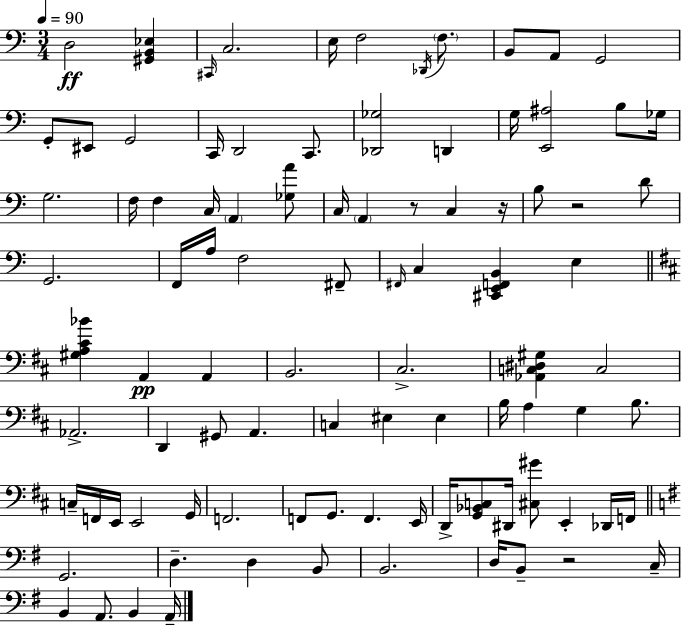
{
  \clef bass
  \numericTimeSignature
  \time 3/4
  \key a \minor
  \tempo 4 = 90
  d2\ff <gis, b, ees>4 | \grace { cis,16 } c2. | e16 f2 \acciaccatura { des,16 } \parenthesize f8. | b,8 a,8 g,2 | \break g,8-. eis,8 g,2 | c,16 d,2 c,8. | <des, ges>2 d,4 | g16 <e, ais>2 b8 ges16 | \break g2. | f16 f4 c16 \parenthesize a,4 <ges a'>8 | c16 \parenthesize a,4 r8 c4 r16 | b8 r2 d'8 | \break g,2. | f,16 a16 f2 fis,8-- | \grace { fis,16 } c4 <cis, e, f, b,>4 e4 | \bar "||" \break \key b \minor <gis a cis' bes'>4 a,4\pp a,4 | b,2. | cis2.-> | <aes, c dis gis>4 c2 | \break aes,2.-> | d,4 gis,8 a,4. | c4 eis4 eis4 | b16 a4 g4 b8. | \break c16-- f,16 e,16 e,2 g,16 | f,2. | f,8 g,8. f,4. e,16 | d,16-> <g, bes, c>8 dis,16 <cis gis'>8 e,4-. des,16 f,16 | \break \bar "||" \break \key g \major g,2. | d4.-- d4 b,8 | b,2. | d16 b,8-- r2 c16-- | \break b,4 a,8. b,4 a,16-- | \bar "|."
}